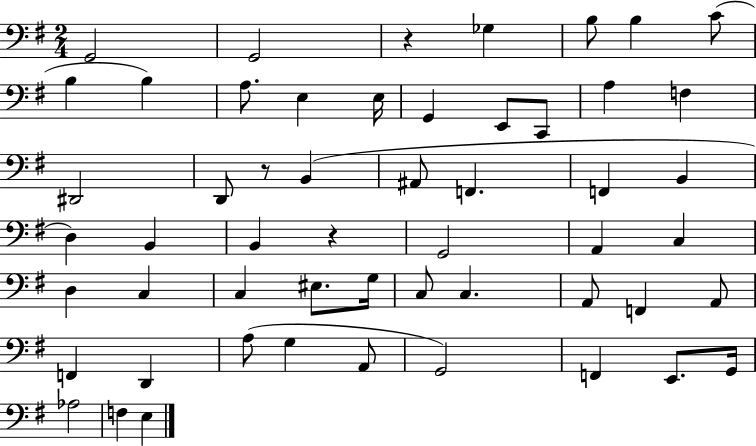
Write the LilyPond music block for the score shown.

{
  \clef bass
  \numericTimeSignature
  \time 2/4
  \key g \major
  g,2 | g,2 | r4 ges4 | b8 b4 c'8( | \break b4 b4) | a8. e4 e16 | g,4 e,8 c,8 | a4 f4 | \break dis,2 | d,8 r8 b,4( | ais,8 f,4. | f,4 b,4 | \break d4) b,4 | b,4 r4 | g,2 | a,4 c4 | \break d4 c4 | c4 eis8. g16 | c8 c4. | a,8 f,4 a,8 | \break f,4 d,4 | a8( g4 a,8 | g,2) | f,4 e,8. g,16 | \break aes2 | f4 e4 | \bar "|."
}